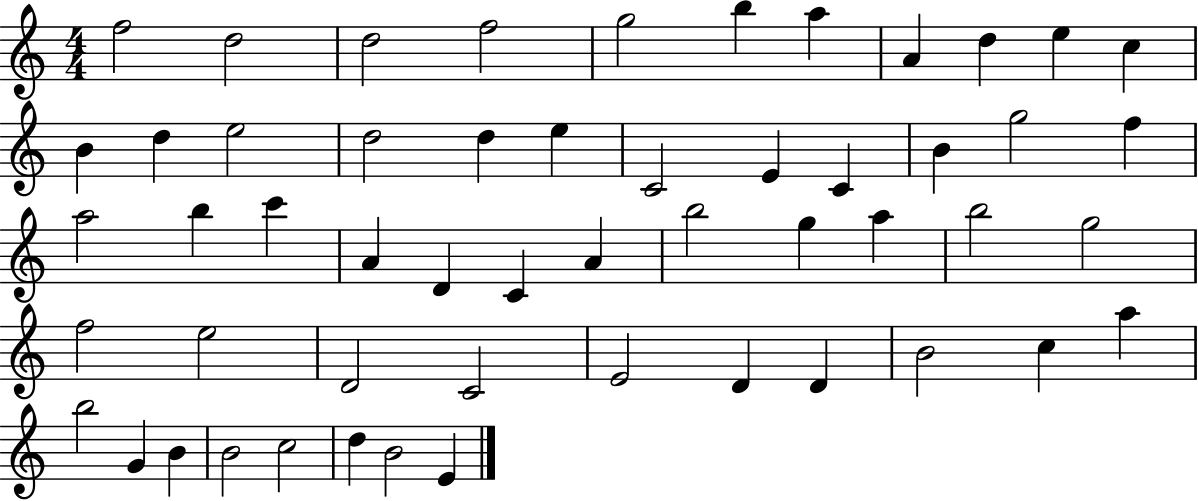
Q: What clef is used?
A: treble